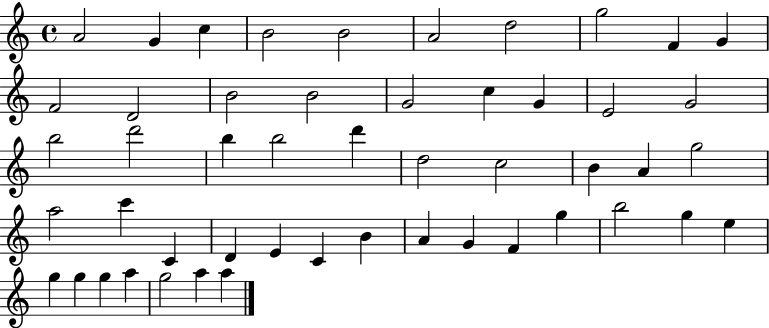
X:1
T:
M:C
L:1/8
K:C
A4 G2 c2 | B4 B4 | A4 d4 | g4 F2 G2 |
F4 D4 | B4 B4 | G4 c2 G2 | E4 G4 |
b4 d'4 | b2 b4 d'2 | d4 c4 | B2 A2 g4 |
a4 c'2 C2 | D2 E2 C2 B2 | A2 G2 F2 g2 | b4 g2 e2 |
g2 g2 g2 a2 | g4 a2 a2 |]